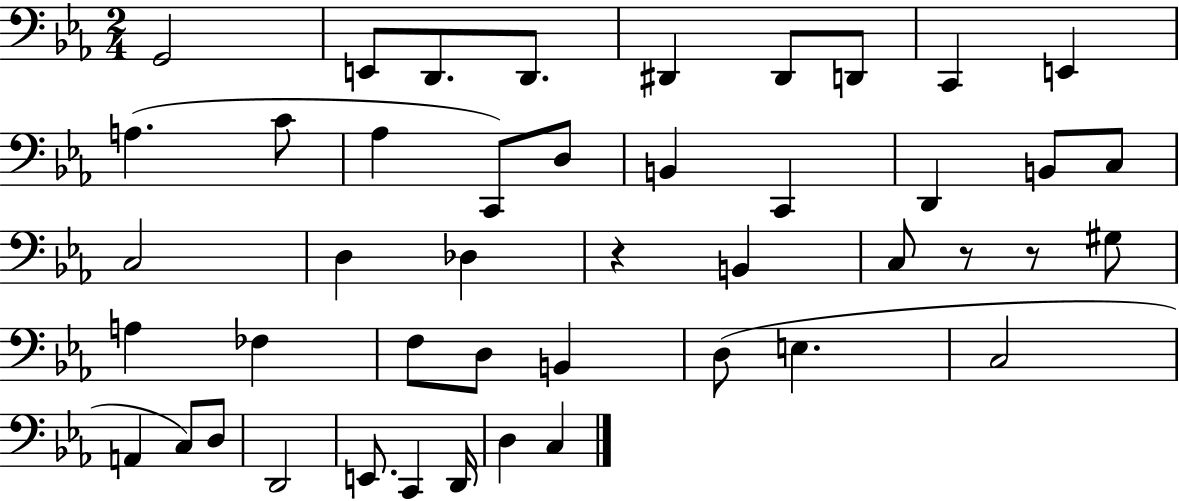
X:1
T:
M:2/4
L:1/8
K:Eb clef=bass
G,,4 | =E,, D,,3/2 D,,3/2 | ^D,,2 ^D,, =D,, | C,,2 =E,,2 |
(=A,3 C | A,2 C,,) D, | =B,,2 C,,2 | D,,2 =B,, C, |
C,4 | D,2 _D,2 | z2 =B,,2 | C, z z ^G, |
=A,2 _F,2 | F, D, =B,,2 | (D, =E,3 | C,4 |
=A,,2 C,) D, | D,,4 | =E,,3/2 C,,2 D,,/2 | D,2 C,2 |]